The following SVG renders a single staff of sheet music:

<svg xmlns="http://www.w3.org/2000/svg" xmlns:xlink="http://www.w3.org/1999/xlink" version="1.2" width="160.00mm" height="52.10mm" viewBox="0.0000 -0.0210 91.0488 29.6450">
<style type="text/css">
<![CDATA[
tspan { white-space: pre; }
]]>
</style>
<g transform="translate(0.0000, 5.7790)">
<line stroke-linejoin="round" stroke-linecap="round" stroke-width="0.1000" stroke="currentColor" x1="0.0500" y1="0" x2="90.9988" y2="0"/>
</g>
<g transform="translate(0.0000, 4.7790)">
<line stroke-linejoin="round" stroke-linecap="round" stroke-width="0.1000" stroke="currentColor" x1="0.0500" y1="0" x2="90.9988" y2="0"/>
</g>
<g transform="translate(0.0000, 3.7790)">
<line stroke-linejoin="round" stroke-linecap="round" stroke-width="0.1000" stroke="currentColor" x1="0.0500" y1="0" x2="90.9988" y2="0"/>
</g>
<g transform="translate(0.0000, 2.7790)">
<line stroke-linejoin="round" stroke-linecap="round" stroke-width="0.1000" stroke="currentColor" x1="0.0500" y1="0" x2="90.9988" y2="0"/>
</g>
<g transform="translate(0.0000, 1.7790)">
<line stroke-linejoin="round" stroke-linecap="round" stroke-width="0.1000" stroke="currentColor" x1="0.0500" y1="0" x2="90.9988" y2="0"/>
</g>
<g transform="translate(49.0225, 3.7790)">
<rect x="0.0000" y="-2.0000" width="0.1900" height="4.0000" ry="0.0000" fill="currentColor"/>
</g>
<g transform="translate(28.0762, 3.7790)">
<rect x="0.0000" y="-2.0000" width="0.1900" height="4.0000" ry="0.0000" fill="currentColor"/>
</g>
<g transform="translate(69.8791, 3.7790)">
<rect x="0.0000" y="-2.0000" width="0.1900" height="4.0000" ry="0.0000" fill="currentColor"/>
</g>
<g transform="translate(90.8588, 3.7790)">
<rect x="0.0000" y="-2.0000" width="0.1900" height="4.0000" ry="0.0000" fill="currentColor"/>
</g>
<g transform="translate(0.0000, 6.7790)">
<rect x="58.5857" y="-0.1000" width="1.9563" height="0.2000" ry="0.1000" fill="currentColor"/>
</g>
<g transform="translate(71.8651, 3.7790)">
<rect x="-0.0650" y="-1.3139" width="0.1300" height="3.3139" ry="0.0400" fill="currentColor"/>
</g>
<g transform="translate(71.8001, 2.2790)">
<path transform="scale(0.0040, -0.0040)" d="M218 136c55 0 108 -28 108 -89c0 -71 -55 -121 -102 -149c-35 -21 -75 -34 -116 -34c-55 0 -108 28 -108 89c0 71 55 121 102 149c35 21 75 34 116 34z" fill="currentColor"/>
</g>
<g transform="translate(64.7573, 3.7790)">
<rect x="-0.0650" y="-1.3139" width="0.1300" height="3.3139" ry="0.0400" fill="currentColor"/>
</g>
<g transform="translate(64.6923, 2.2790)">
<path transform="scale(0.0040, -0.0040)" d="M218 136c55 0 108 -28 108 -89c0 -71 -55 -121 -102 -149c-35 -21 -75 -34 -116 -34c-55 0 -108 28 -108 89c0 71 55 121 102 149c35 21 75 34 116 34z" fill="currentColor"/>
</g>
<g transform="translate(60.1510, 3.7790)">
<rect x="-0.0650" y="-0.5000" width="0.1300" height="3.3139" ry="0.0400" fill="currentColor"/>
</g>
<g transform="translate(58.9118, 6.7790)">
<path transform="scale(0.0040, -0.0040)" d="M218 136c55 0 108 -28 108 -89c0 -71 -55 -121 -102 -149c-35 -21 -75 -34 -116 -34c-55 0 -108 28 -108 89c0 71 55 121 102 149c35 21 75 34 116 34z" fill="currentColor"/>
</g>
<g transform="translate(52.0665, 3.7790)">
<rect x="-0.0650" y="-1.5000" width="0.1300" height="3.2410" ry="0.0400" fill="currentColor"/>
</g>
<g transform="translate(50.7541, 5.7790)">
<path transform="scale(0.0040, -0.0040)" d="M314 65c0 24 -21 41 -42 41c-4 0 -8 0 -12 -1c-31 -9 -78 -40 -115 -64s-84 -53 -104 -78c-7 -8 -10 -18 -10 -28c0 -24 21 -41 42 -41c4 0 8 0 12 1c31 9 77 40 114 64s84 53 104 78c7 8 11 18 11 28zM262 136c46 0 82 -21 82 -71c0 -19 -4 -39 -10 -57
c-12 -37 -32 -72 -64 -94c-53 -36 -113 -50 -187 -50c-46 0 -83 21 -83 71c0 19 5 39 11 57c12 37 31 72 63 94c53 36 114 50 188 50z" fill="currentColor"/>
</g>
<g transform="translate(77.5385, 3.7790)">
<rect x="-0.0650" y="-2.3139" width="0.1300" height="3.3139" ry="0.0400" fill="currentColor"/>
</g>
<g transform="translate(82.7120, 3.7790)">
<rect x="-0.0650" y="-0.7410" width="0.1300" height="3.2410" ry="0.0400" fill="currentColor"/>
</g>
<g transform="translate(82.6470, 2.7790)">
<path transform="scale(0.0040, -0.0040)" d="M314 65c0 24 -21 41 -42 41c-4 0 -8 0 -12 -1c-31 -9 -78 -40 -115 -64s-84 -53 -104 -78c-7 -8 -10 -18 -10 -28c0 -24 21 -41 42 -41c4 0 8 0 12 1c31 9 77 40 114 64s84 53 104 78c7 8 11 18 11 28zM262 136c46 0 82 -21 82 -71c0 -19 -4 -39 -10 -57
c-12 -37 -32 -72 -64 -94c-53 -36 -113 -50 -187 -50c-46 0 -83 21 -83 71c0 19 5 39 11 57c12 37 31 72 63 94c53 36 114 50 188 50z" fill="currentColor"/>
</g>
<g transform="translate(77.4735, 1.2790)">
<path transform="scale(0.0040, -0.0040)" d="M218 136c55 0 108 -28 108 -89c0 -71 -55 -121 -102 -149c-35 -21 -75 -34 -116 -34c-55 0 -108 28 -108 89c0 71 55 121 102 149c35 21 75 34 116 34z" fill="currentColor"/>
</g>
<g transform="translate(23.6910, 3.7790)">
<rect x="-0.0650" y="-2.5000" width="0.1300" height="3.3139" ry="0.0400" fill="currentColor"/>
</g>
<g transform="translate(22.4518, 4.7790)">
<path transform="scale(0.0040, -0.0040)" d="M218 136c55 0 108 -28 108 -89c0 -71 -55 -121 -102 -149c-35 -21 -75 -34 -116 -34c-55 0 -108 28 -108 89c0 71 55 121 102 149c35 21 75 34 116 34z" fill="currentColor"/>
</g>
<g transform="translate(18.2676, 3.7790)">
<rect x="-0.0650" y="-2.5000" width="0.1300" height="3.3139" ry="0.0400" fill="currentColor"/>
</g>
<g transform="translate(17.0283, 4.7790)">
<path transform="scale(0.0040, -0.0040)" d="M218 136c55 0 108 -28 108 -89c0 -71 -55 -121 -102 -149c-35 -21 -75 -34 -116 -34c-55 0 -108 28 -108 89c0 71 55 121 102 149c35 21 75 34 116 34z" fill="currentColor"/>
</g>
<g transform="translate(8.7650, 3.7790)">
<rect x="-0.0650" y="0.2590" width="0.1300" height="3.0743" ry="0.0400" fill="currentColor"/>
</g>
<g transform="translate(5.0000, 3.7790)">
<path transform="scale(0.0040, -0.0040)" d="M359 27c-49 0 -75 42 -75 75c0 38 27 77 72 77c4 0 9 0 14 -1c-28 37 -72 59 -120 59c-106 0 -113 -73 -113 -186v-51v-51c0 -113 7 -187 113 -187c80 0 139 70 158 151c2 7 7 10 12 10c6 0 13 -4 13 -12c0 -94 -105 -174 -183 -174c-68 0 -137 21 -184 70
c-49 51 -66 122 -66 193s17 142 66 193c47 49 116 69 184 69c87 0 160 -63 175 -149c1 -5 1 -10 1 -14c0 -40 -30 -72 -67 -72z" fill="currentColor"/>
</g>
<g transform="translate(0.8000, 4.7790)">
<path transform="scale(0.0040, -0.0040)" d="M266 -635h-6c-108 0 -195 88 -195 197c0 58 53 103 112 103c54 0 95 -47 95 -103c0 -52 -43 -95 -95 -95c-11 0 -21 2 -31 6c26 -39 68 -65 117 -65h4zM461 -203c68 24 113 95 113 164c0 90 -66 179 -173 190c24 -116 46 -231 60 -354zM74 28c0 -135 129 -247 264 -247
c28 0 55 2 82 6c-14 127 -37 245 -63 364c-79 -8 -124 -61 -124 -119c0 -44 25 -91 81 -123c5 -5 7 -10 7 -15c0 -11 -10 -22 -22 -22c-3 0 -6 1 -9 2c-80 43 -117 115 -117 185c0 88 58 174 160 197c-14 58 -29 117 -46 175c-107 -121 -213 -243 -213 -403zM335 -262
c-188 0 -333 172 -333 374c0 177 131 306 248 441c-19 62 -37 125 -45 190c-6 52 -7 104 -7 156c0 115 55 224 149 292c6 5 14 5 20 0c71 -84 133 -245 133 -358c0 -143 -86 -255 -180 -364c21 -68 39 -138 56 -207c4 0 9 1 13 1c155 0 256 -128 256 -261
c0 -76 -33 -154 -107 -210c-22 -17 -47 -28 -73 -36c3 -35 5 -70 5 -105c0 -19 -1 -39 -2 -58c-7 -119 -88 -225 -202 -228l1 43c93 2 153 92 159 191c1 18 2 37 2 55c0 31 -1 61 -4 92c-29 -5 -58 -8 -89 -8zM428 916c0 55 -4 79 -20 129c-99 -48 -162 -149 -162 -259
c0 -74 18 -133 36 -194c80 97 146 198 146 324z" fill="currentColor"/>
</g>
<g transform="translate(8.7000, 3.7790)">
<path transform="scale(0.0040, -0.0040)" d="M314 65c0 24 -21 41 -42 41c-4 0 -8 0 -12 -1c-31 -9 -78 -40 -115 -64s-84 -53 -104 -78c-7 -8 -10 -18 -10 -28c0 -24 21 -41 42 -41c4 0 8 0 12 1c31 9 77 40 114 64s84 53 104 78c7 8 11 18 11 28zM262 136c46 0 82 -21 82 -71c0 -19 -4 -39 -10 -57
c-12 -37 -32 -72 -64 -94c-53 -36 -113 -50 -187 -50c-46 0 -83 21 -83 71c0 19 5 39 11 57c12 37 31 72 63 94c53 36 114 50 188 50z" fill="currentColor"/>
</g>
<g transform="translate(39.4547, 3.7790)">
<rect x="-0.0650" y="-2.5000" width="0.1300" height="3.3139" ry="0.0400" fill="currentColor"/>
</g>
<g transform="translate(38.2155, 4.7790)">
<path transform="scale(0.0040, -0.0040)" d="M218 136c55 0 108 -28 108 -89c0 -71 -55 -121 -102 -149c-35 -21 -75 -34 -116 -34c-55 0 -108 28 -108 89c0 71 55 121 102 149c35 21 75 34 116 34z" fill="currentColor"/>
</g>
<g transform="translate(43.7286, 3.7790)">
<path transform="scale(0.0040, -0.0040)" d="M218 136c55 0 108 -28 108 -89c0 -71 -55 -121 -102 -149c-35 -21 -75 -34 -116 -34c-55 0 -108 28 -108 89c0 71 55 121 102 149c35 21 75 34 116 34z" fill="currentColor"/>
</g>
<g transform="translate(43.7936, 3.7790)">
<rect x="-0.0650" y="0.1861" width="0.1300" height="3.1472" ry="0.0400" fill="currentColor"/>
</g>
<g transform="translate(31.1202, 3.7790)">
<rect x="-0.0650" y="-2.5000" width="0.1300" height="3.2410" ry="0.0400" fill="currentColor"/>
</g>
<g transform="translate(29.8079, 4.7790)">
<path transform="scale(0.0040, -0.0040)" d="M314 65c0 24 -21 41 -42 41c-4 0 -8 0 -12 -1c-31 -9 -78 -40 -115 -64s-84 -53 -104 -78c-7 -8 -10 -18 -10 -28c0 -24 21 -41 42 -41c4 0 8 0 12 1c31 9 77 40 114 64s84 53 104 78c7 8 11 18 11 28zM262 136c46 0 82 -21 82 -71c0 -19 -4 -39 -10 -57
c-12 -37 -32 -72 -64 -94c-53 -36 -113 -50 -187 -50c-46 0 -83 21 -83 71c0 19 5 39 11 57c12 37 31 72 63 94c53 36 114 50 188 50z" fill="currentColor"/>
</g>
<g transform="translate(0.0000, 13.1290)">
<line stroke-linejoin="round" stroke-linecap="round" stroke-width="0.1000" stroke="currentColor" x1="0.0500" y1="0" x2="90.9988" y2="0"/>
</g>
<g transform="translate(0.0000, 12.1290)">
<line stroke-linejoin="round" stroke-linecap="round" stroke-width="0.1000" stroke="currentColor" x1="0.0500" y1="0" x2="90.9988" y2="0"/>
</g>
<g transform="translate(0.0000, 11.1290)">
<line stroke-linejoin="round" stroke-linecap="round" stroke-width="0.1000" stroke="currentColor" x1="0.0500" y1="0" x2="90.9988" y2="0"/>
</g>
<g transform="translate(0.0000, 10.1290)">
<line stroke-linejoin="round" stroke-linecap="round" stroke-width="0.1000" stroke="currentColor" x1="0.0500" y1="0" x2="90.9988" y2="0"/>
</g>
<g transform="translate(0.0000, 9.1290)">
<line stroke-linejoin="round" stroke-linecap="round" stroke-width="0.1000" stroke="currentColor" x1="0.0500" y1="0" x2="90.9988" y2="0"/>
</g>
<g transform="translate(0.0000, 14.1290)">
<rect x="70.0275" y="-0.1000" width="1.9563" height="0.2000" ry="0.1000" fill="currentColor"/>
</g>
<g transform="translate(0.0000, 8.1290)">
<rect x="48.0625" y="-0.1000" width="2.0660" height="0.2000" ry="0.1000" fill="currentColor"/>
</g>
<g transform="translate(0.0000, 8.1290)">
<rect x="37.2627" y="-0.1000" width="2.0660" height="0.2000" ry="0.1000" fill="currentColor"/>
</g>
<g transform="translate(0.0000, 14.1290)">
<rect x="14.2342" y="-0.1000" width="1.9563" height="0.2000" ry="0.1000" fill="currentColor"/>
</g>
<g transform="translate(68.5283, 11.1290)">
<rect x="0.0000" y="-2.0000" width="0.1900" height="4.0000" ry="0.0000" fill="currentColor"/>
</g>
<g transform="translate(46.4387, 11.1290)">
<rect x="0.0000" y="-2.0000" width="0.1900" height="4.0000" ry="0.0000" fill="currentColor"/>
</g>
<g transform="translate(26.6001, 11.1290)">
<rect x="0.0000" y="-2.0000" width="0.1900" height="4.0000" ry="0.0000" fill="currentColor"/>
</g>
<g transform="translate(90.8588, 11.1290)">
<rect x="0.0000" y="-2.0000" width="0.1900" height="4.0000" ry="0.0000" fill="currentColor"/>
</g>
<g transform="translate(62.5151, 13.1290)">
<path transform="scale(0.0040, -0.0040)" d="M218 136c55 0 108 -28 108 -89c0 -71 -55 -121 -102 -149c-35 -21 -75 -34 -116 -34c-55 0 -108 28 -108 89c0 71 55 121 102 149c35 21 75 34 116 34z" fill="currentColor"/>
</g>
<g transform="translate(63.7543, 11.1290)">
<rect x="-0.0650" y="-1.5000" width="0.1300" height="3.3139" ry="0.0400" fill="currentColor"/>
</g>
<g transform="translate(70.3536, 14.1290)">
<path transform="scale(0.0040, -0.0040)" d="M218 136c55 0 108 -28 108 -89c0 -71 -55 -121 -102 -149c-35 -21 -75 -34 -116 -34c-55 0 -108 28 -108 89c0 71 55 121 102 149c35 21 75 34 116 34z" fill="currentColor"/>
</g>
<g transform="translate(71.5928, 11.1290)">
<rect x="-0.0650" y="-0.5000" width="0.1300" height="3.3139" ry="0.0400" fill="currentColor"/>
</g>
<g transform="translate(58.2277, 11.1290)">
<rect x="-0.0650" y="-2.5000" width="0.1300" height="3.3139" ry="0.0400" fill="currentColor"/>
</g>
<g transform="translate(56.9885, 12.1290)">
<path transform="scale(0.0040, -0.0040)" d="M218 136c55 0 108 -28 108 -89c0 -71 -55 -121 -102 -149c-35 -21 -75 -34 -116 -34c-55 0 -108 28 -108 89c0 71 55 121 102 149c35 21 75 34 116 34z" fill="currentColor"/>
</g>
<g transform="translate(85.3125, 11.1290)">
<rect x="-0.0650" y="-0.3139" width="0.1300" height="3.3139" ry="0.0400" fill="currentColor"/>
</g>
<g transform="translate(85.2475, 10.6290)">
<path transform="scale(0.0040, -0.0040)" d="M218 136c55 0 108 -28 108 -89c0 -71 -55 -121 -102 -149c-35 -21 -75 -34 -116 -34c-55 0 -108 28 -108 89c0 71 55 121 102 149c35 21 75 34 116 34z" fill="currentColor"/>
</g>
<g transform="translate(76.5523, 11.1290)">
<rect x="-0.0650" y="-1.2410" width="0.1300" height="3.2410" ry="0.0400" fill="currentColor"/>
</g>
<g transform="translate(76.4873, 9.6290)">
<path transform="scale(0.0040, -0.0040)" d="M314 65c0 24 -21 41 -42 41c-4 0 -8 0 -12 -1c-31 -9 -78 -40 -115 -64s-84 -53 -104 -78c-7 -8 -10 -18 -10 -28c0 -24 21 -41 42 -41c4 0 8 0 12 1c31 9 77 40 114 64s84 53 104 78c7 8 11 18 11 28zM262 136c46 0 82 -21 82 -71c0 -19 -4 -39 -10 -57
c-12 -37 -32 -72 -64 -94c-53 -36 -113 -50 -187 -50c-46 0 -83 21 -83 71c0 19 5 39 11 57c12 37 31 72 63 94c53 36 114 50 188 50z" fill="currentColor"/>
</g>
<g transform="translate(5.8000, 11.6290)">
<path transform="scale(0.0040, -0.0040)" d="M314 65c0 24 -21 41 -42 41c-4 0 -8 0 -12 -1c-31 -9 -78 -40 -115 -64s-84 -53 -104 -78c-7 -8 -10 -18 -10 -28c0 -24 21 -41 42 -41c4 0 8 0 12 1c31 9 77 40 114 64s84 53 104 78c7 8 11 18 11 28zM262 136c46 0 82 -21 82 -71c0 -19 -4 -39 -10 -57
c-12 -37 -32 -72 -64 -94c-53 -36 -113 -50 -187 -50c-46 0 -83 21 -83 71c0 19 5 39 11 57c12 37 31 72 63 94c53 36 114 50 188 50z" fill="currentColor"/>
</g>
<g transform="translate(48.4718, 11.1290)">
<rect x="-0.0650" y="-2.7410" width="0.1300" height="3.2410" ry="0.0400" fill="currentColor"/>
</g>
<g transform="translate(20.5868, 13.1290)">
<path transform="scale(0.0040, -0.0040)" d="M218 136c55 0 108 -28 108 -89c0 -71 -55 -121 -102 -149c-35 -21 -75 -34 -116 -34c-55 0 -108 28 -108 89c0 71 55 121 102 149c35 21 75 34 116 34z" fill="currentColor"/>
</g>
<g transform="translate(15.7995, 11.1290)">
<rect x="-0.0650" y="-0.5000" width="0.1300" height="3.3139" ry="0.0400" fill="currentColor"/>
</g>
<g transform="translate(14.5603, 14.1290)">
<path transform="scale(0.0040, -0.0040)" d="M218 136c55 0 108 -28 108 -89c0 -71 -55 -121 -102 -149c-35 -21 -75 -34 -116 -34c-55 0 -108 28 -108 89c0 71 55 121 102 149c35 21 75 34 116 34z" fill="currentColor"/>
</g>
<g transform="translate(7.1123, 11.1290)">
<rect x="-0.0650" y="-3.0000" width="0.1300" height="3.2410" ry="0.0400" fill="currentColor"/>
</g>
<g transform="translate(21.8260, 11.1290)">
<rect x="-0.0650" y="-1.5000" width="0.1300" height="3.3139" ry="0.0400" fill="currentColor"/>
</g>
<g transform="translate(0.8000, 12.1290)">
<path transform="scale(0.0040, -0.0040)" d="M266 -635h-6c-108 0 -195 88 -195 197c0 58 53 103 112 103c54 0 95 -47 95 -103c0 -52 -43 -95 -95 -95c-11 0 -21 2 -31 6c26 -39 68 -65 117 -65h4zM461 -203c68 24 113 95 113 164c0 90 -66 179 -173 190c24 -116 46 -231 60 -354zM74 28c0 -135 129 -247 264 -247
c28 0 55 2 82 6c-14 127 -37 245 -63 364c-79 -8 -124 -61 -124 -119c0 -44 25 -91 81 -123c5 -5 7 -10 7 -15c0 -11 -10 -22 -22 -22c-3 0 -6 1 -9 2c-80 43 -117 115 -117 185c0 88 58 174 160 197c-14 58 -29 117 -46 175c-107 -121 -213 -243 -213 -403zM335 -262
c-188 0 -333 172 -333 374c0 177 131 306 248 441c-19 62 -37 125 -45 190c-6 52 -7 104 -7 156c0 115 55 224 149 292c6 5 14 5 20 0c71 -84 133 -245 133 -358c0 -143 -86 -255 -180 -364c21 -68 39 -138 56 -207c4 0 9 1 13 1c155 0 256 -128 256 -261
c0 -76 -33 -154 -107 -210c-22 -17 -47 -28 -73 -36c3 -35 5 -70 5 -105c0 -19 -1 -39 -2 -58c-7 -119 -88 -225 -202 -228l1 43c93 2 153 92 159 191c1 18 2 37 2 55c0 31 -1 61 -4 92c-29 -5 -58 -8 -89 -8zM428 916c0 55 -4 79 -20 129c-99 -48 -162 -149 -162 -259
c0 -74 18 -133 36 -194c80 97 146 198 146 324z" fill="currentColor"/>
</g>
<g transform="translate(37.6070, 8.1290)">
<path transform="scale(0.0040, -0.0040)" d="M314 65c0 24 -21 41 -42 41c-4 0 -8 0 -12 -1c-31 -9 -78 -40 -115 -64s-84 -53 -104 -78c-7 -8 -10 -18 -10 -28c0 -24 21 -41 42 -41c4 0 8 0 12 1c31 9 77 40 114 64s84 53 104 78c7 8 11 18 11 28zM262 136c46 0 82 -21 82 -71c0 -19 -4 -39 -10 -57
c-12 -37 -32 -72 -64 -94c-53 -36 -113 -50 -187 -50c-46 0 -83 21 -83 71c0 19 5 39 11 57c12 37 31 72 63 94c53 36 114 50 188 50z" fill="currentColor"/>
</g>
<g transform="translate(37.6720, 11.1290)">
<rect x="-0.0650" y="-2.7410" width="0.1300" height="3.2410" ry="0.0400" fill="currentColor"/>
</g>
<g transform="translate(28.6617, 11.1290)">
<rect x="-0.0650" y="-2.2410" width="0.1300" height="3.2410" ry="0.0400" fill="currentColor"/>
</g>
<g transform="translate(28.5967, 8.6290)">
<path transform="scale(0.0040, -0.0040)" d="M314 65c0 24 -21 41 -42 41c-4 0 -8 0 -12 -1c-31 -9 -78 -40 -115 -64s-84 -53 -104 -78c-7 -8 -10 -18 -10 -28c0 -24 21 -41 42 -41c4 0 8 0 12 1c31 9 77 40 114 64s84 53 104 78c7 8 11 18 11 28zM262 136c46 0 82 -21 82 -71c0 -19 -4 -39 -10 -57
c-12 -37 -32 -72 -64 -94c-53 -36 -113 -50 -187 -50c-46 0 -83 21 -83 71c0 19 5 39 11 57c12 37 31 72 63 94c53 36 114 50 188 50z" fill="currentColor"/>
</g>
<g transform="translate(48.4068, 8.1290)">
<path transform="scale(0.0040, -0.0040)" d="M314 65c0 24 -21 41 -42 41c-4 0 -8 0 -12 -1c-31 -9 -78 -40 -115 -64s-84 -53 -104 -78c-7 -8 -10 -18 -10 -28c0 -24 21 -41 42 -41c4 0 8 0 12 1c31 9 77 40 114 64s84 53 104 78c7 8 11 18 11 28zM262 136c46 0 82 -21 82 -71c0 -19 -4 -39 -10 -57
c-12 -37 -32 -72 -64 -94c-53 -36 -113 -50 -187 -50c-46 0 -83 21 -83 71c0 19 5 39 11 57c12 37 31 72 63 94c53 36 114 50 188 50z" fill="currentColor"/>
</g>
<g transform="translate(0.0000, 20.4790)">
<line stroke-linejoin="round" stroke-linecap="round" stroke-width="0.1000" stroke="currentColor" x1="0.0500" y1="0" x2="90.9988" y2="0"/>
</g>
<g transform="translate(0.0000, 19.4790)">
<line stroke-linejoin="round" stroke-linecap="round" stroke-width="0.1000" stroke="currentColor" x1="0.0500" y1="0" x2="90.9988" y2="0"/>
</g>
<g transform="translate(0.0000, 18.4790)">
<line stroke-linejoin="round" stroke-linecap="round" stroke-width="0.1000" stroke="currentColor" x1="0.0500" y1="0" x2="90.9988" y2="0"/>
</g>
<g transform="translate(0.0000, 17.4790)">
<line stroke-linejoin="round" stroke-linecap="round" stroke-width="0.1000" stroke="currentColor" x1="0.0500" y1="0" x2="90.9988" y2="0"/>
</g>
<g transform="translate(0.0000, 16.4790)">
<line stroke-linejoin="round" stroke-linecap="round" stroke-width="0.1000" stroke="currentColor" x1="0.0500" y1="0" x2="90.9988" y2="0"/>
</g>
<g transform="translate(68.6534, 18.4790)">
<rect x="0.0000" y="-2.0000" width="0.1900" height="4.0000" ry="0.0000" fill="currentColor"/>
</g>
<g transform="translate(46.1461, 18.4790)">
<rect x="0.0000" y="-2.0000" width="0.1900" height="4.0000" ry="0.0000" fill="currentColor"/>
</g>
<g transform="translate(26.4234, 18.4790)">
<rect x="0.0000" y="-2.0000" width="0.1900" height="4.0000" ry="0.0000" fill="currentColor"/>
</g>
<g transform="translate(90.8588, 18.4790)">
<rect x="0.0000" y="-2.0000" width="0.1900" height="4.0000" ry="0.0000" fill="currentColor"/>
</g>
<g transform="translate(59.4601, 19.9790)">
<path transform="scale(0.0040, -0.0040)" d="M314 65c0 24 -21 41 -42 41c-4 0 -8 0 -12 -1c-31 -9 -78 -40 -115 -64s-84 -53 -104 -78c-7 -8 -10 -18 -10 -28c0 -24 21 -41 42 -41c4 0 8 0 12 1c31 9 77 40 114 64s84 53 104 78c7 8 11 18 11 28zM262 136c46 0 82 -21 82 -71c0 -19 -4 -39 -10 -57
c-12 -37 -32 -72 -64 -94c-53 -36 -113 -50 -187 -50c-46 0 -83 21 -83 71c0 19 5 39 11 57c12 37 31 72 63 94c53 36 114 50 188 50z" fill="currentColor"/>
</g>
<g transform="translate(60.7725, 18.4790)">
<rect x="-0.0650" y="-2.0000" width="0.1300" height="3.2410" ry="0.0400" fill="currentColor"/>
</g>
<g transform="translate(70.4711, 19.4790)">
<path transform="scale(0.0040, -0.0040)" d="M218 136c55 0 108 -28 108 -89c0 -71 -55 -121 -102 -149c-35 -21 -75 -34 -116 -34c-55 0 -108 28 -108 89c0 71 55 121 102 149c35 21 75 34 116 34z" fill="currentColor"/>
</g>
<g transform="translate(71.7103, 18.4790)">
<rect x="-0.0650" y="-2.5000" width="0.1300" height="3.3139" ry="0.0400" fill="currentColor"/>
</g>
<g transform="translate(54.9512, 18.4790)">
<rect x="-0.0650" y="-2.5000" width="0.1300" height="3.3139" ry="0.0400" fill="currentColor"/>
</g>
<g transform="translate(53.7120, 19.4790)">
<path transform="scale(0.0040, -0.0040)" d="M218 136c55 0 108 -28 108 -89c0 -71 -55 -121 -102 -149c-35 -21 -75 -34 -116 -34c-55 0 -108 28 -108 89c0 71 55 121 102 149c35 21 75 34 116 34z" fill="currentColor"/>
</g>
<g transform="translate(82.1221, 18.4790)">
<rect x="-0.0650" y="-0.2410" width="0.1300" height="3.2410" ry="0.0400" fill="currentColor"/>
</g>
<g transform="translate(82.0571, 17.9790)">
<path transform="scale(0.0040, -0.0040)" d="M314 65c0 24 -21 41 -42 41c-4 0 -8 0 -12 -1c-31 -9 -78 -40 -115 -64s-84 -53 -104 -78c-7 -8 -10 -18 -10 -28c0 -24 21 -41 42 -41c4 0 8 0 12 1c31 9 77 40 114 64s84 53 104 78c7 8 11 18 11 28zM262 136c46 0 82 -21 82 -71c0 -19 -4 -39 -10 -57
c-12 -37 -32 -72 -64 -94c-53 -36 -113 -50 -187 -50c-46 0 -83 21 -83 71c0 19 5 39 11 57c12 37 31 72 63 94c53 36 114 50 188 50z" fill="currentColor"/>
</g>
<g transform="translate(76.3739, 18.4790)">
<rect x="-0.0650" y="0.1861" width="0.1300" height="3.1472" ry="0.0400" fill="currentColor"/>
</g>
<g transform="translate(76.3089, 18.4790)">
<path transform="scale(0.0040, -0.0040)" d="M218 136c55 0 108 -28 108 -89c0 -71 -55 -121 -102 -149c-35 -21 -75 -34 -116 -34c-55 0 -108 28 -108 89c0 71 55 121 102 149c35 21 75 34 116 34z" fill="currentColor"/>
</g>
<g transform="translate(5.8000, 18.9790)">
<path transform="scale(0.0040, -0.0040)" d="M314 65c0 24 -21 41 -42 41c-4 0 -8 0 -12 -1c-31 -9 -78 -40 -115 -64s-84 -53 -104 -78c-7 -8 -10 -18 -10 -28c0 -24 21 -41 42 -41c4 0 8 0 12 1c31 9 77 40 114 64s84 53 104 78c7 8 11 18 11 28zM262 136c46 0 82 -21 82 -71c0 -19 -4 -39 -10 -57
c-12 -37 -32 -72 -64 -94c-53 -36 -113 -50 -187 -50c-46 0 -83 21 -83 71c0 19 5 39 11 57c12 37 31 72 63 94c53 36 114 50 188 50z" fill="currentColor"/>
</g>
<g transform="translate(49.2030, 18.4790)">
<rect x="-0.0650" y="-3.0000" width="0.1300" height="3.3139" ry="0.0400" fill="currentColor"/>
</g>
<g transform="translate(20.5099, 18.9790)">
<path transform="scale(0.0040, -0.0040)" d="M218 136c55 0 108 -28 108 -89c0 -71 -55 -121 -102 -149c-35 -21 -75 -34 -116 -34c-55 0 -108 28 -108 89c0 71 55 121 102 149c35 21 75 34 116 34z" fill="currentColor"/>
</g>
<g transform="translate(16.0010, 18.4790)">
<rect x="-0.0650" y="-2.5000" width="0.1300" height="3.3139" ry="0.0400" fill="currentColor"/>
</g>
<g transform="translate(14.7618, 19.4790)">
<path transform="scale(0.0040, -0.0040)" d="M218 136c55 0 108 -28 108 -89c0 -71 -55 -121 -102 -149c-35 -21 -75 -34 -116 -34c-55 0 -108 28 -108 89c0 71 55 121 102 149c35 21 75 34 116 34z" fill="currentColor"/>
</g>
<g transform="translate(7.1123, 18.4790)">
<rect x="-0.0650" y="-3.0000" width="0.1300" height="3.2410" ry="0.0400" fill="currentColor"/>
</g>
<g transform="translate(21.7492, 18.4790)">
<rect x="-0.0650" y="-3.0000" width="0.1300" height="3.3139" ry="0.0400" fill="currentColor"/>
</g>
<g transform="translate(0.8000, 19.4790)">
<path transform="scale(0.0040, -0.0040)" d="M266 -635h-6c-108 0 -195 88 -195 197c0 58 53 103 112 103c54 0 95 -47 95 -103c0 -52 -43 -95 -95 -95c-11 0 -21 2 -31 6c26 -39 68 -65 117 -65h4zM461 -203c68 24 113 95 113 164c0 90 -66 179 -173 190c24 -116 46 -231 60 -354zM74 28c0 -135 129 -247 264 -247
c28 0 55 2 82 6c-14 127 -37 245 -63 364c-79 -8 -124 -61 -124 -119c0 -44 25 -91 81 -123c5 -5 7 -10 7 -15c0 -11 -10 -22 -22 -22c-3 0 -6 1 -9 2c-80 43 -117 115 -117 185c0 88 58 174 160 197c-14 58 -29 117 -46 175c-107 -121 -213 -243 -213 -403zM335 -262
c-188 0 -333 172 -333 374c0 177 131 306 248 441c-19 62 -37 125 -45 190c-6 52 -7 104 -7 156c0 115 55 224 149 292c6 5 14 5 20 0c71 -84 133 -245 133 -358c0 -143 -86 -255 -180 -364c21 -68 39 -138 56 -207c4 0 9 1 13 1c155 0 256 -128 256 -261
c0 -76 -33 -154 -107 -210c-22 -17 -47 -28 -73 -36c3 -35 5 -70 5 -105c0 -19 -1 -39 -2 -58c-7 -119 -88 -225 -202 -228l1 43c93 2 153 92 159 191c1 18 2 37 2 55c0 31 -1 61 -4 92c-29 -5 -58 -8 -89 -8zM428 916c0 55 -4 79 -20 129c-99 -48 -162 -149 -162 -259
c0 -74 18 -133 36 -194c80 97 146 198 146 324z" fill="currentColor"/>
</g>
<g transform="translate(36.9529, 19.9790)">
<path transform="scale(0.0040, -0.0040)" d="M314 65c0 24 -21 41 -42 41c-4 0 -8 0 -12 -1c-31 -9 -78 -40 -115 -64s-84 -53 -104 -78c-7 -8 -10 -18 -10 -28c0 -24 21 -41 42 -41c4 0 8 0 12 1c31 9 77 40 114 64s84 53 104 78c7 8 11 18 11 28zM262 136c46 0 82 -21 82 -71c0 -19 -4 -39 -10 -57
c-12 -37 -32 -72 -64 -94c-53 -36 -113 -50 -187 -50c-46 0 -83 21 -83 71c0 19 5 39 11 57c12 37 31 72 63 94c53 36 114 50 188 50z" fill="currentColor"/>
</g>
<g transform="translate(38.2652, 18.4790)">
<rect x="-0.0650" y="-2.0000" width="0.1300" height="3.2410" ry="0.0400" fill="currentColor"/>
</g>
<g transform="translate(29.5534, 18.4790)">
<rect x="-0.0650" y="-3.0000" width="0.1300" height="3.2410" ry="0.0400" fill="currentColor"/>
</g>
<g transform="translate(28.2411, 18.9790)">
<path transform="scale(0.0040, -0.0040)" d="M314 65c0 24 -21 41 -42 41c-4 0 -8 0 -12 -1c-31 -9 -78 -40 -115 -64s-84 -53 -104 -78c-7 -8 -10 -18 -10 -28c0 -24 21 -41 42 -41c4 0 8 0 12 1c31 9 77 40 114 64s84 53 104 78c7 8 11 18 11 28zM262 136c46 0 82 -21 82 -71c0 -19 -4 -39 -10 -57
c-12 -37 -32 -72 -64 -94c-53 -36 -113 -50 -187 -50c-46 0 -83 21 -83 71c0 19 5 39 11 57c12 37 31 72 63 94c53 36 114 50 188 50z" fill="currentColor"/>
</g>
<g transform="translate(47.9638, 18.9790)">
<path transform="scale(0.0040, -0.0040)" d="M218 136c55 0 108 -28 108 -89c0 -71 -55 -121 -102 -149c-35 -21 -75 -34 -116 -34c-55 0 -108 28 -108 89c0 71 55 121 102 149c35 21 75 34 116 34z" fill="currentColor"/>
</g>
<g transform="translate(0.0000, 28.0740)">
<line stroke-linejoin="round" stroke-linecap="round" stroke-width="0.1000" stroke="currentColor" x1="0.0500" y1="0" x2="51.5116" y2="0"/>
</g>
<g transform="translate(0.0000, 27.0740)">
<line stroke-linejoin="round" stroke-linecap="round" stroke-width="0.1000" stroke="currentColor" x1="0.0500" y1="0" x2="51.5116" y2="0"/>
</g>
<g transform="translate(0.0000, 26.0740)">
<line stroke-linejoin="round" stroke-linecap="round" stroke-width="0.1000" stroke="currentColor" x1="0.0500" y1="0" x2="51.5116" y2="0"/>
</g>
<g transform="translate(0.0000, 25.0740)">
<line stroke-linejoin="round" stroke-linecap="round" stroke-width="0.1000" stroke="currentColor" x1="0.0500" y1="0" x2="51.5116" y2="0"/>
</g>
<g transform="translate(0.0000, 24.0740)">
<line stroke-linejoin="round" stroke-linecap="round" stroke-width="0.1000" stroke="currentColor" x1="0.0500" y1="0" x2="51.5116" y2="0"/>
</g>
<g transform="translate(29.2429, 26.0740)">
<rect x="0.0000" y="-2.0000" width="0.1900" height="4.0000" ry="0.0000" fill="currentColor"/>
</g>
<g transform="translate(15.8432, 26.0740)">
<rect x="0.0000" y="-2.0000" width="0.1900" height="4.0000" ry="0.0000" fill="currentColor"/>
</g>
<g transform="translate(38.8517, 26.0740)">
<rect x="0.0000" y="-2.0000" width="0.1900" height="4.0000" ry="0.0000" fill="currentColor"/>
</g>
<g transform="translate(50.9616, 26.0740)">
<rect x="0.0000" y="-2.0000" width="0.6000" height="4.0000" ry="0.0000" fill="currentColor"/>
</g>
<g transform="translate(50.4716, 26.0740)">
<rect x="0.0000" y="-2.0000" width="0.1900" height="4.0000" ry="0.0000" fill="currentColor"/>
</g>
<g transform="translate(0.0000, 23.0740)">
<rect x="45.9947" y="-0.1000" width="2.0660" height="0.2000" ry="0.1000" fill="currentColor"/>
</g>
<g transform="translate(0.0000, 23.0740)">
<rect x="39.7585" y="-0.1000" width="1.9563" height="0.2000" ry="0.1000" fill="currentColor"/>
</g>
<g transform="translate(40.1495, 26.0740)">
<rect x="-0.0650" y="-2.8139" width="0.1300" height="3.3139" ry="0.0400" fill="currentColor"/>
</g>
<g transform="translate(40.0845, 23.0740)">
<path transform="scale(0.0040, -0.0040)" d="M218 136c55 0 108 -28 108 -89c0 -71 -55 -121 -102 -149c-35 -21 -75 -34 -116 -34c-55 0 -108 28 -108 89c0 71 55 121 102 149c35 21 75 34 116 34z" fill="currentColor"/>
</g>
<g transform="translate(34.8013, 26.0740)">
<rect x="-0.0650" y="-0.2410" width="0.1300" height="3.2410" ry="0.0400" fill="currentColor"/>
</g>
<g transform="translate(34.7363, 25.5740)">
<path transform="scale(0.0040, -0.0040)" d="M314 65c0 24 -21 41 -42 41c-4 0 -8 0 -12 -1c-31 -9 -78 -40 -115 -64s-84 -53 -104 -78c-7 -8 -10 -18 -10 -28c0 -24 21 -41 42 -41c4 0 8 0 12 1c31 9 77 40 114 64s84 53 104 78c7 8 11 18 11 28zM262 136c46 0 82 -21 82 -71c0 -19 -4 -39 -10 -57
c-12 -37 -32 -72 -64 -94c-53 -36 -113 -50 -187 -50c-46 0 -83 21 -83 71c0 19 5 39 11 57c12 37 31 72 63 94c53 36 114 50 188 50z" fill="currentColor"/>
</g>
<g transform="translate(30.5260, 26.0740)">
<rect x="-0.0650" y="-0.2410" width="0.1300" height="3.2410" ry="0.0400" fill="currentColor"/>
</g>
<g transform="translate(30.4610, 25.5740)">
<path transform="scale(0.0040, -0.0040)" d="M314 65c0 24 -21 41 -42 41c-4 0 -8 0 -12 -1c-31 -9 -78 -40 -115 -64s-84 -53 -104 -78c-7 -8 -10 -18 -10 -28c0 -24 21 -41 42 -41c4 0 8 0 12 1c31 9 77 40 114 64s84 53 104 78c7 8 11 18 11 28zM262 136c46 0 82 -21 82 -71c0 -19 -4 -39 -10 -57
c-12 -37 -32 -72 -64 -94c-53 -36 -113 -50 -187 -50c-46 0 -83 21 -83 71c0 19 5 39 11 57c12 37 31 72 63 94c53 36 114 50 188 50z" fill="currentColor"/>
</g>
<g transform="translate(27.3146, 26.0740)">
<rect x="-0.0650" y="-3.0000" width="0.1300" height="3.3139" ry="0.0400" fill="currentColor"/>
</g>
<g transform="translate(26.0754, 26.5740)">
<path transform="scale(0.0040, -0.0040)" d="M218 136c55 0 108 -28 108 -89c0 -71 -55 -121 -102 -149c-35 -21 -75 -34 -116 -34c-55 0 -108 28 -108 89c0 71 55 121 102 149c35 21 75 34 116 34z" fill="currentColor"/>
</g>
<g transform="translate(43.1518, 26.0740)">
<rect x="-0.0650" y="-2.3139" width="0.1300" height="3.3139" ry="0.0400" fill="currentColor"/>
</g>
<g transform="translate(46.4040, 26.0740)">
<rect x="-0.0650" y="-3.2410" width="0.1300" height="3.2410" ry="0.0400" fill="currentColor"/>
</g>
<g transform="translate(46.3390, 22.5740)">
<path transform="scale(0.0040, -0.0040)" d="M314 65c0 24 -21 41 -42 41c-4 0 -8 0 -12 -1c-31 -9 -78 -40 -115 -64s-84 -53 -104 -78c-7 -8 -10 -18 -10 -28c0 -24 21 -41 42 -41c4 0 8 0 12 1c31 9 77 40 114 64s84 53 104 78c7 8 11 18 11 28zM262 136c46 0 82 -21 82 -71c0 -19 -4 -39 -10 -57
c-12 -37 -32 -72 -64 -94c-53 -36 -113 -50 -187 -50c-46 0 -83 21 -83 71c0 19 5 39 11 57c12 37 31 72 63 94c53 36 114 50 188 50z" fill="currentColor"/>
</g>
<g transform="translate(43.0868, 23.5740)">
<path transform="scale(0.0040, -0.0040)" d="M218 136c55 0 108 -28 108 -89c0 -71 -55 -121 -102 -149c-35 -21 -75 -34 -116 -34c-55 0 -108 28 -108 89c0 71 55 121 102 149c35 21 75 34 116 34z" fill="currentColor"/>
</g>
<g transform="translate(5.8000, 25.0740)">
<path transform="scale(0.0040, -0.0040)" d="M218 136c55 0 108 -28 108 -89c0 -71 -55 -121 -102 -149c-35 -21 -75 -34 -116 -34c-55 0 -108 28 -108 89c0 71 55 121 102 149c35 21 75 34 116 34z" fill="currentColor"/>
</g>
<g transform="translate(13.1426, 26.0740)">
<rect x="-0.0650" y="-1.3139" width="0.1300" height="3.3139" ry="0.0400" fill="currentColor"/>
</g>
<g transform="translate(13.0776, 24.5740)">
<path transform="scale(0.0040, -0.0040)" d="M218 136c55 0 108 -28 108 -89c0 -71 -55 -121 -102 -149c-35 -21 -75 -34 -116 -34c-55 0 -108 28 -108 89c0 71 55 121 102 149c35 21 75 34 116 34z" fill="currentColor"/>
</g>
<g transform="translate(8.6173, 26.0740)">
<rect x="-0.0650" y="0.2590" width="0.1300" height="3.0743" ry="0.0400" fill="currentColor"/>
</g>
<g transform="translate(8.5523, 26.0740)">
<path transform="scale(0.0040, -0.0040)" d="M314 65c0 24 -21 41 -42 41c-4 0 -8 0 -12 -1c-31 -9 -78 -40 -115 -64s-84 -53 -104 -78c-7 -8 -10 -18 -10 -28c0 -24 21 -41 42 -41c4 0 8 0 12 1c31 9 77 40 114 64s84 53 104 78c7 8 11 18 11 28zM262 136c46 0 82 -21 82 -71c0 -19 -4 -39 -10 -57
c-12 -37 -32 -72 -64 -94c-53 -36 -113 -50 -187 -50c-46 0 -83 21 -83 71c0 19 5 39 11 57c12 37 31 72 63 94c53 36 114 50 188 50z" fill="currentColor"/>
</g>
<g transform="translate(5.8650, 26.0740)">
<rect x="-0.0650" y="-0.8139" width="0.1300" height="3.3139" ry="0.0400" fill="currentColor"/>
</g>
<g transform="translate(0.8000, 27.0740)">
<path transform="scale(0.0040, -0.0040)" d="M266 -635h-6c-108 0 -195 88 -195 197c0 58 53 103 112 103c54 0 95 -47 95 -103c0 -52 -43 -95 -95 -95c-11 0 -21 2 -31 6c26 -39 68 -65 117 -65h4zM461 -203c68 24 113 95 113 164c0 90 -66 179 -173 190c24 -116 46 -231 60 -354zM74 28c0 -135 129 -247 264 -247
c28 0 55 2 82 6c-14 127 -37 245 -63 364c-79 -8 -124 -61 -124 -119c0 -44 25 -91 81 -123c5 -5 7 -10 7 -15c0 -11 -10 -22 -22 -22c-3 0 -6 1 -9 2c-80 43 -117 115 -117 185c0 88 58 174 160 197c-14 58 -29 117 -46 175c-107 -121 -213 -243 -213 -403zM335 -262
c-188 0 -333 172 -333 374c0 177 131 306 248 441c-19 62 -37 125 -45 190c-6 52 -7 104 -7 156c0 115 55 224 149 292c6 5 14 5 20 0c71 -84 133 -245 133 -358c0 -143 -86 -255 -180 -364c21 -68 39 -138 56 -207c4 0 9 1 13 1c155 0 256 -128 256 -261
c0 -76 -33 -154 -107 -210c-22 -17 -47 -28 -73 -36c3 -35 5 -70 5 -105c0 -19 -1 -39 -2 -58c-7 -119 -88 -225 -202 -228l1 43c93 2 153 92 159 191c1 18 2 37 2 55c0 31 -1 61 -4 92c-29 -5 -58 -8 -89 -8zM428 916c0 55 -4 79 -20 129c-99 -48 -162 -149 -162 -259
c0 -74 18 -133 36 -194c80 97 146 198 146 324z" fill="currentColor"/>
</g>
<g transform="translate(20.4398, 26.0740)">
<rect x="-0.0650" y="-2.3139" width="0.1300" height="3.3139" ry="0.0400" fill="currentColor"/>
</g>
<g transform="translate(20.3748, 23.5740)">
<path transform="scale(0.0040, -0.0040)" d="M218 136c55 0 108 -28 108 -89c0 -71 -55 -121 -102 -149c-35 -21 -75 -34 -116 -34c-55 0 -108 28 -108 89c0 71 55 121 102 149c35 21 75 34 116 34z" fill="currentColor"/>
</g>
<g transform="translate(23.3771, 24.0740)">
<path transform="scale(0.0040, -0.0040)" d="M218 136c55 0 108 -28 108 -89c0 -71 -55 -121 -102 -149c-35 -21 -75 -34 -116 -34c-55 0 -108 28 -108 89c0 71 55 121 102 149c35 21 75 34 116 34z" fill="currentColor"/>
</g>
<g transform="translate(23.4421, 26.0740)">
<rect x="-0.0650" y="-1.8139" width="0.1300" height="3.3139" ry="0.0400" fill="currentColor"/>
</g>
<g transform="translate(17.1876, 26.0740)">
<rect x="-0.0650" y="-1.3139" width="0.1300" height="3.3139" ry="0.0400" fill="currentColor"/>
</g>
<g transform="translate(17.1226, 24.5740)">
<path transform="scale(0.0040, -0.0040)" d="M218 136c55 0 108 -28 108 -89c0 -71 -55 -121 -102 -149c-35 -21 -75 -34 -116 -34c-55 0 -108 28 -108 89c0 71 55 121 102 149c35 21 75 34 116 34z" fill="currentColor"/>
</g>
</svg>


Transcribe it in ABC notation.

X:1
T:
M:C
L:1/8
K:C
B4 G2 G2 | G4 G2 B2 | E4 C2 e2 | e2 g2 d4 |
A4 C2 E2 | g4 a4 | a4 G2 E2 | C2 e4 c2 |
A4 G2 A2 | A4 F4 | A2 G2 F4 | G2 B2 c4 |
d2 B4 e2 | e2 g2 f2 A2 | c4 c4 | a2 g2 b4 |]